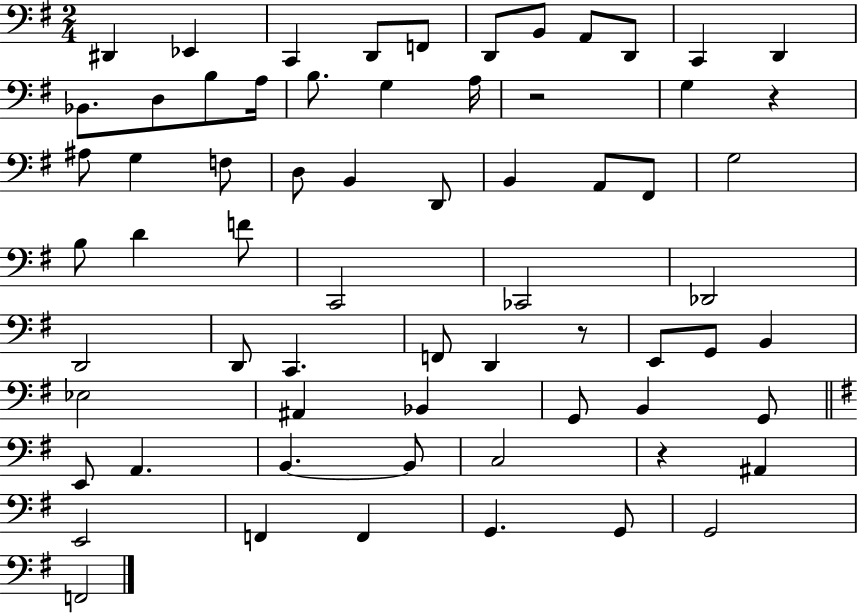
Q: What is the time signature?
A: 2/4